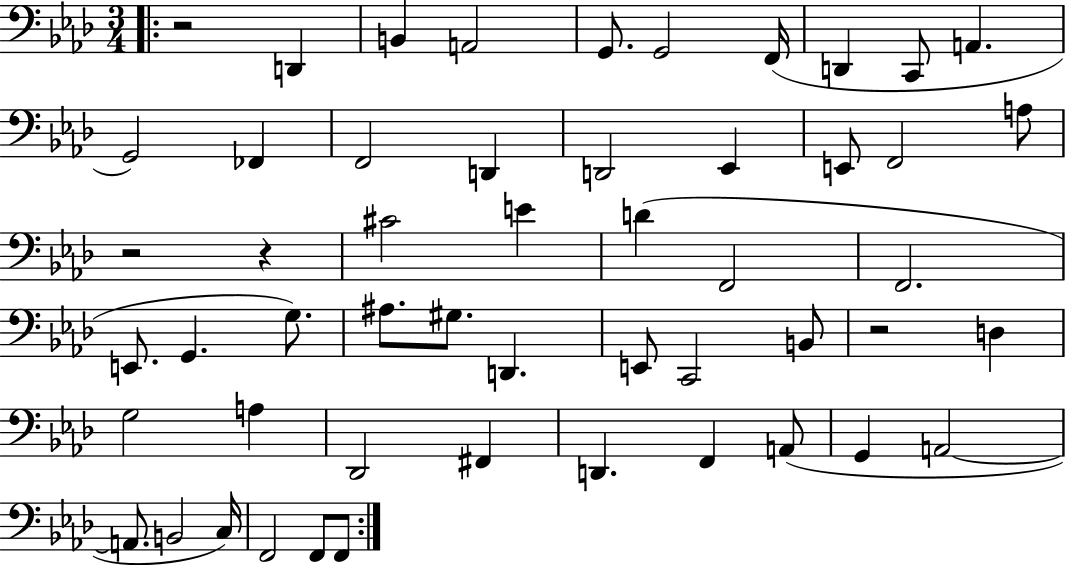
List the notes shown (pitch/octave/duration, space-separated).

R/h D2/q B2/q A2/h G2/e. G2/h F2/s D2/q C2/e A2/q. G2/h Fb2/q F2/h D2/q D2/h Eb2/q E2/e F2/h A3/e R/h R/q C#4/h E4/q D4/q F2/h F2/h. E2/e. G2/q. G3/e. A#3/e. G#3/e. D2/q. E2/e C2/h B2/e R/h D3/q G3/h A3/q Db2/h F#2/q D2/q. F2/q A2/e G2/q A2/h A2/e. B2/h C3/s F2/h F2/e F2/e